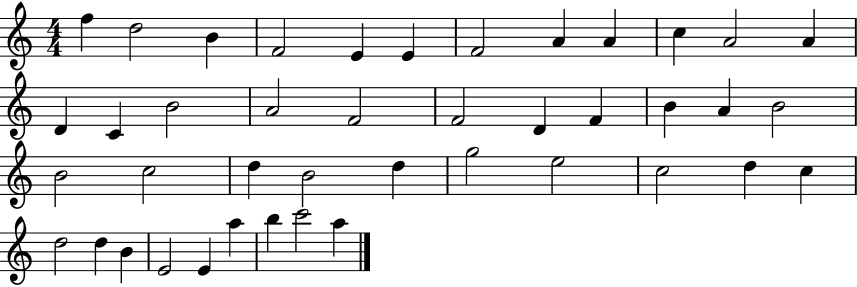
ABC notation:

X:1
T:
M:4/4
L:1/8
K:C
f2 d4 B2 | F4 E2 E2 | F4 A2 A2 | c2 A4 A2 |
D2 C2 B4 | A4 F4 | F4 D2 F2 | B2 A2 B4 |
B4 c4 | d2 B4 d2 | g4 e4 | c4 d2 c2 |
d4 d2 B2 | E4 E2 a2 | b2 c'4 a2 |]